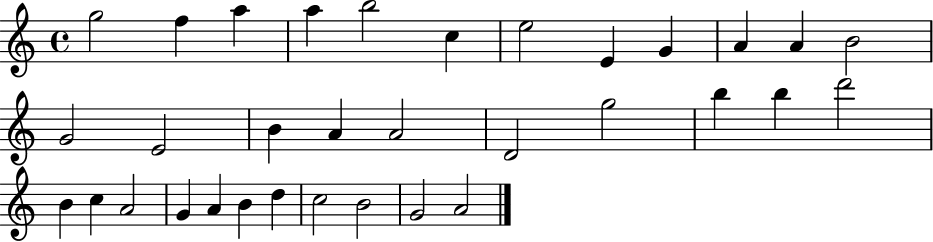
G5/h F5/q A5/q A5/q B5/h C5/q E5/h E4/q G4/q A4/q A4/q B4/h G4/h E4/h B4/q A4/q A4/h D4/h G5/h B5/q B5/q D6/h B4/q C5/q A4/h G4/q A4/q B4/q D5/q C5/h B4/h G4/h A4/h